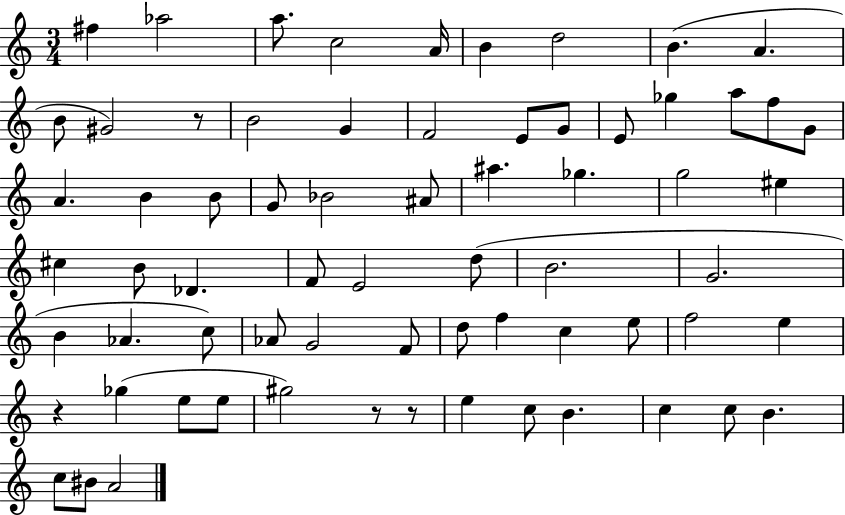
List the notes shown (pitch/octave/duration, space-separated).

F#5/q Ab5/h A5/e. C5/h A4/s B4/q D5/h B4/q. A4/q. B4/e G#4/h R/e B4/h G4/q F4/h E4/e G4/e E4/e Gb5/q A5/e F5/e G4/e A4/q. B4/q B4/e G4/e Bb4/h A#4/e A#5/q. Gb5/q. G5/h E#5/q C#5/q B4/e Db4/q. F4/e E4/h D5/e B4/h. G4/h. B4/q Ab4/q. C5/e Ab4/e G4/h F4/e D5/e F5/q C5/q E5/e F5/h E5/q R/q Gb5/q E5/e E5/e G#5/h R/e R/e E5/q C5/e B4/q. C5/q C5/e B4/q. C5/e B#4/e A4/h